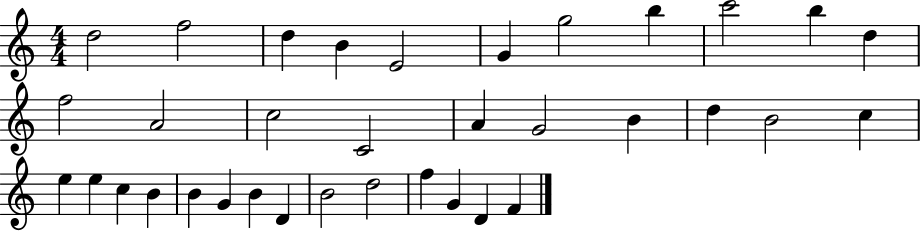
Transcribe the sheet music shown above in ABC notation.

X:1
T:
M:4/4
L:1/8
K:C
d4 f4 | d2 B2 E4 | G2 g4 b2 | c'4 b2 d2 |
f4 A4 | c4 C4 | A2 G4 B2 | d2 B4 c2 |
e2 e2 c2 B2 | B2 G2 B2 D2 | B4 d4 | f2 G2 D2 F2 |]